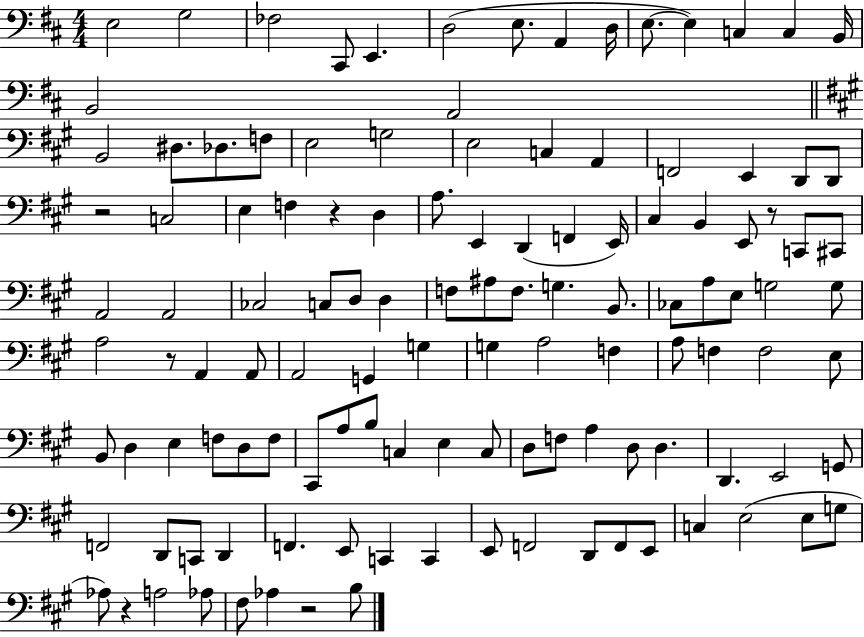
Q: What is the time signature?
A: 4/4